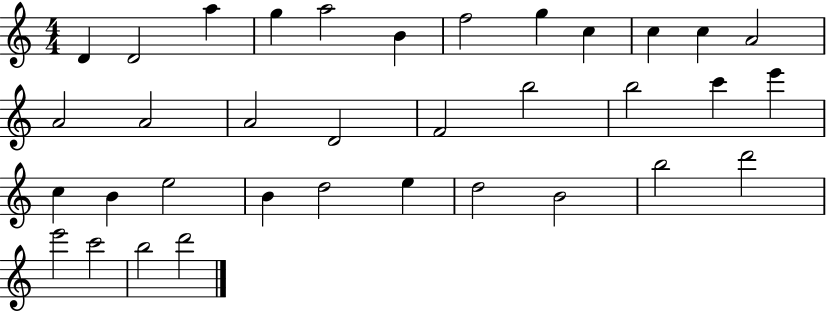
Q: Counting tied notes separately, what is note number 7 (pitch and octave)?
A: F5